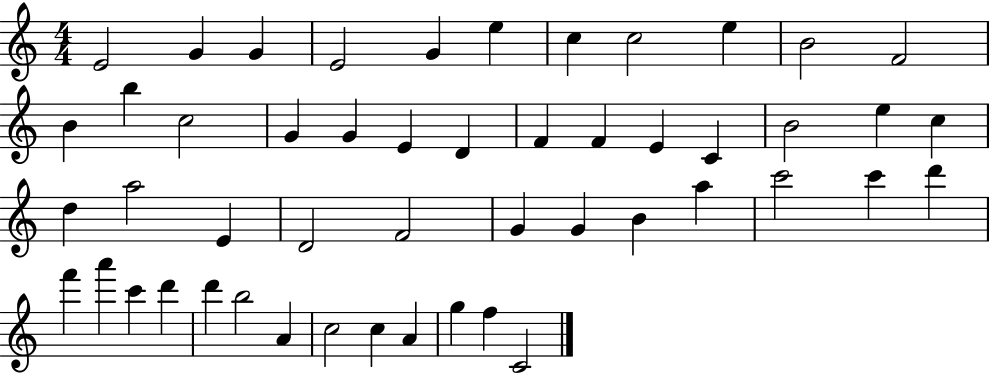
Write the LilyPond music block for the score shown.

{
  \clef treble
  \numericTimeSignature
  \time 4/4
  \key c \major
  e'2 g'4 g'4 | e'2 g'4 e''4 | c''4 c''2 e''4 | b'2 f'2 | \break b'4 b''4 c''2 | g'4 g'4 e'4 d'4 | f'4 f'4 e'4 c'4 | b'2 e''4 c''4 | \break d''4 a''2 e'4 | d'2 f'2 | g'4 g'4 b'4 a''4 | c'''2 c'''4 d'''4 | \break f'''4 a'''4 c'''4 d'''4 | d'''4 b''2 a'4 | c''2 c''4 a'4 | g''4 f''4 c'2 | \break \bar "|."
}